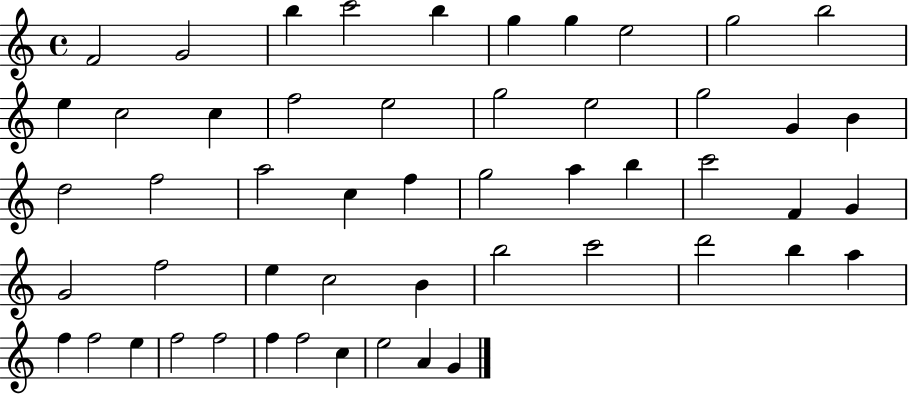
{
  \clef treble
  \time 4/4
  \defaultTimeSignature
  \key c \major
  f'2 g'2 | b''4 c'''2 b''4 | g''4 g''4 e''2 | g''2 b''2 | \break e''4 c''2 c''4 | f''2 e''2 | g''2 e''2 | g''2 g'4 b'4 | \break d''2 f''2 | a''2 c''4 f''4 | g''2 a''4 b''4 | c'''2 f'4 g'4 | \break g'2 f''2 | e''4 c''2 b'4 | b''2 c'''2 | d'''2 b''4 a''4 | \break f''4 f''2 e''4 | f''2 f''2 | f''4 f''2 c''4 | e''2 a'4 g'4 | \break \bar "|."
}